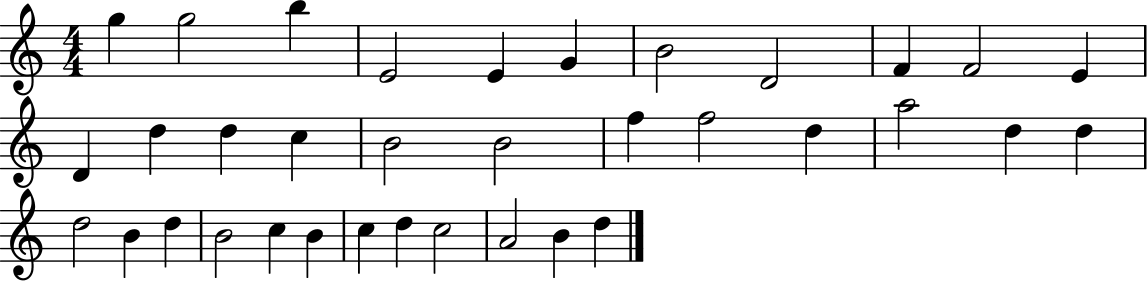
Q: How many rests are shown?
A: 0